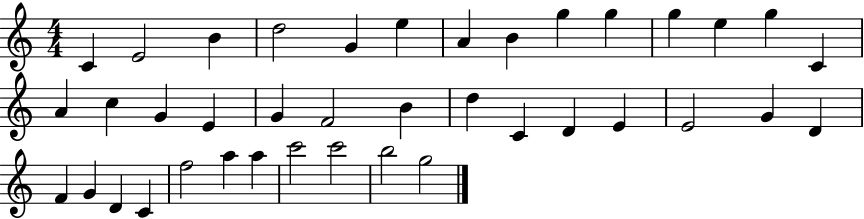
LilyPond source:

{
  \clef treble
  \numericTimeSignature
  \time 4/4
  \key c \major
  c'4 e'2 b'4 | d''2 g'4 e''4 | a'4 b'4 g''4 g''4 | g''4 e''4 g''4 c'4 | \break a'4 c''4 g'4 e'4 | g'4 f'2 b'4 | d''4 c'4 d'4 e'4 | e'2 g'4 d'4 | \break f'4 g'4 d'4 c'4 | f''2 a''4 a''4 | c'''2 c'''2 | b''2 g''2 | \break \bar "|."
}